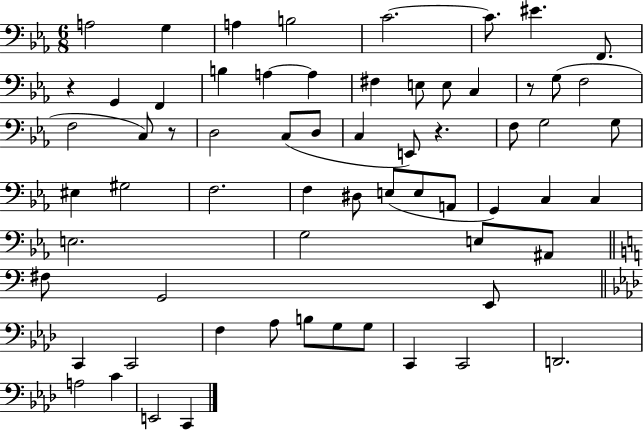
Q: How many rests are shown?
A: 4